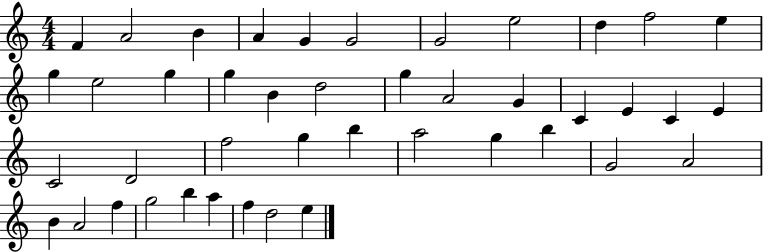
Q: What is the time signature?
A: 4/4